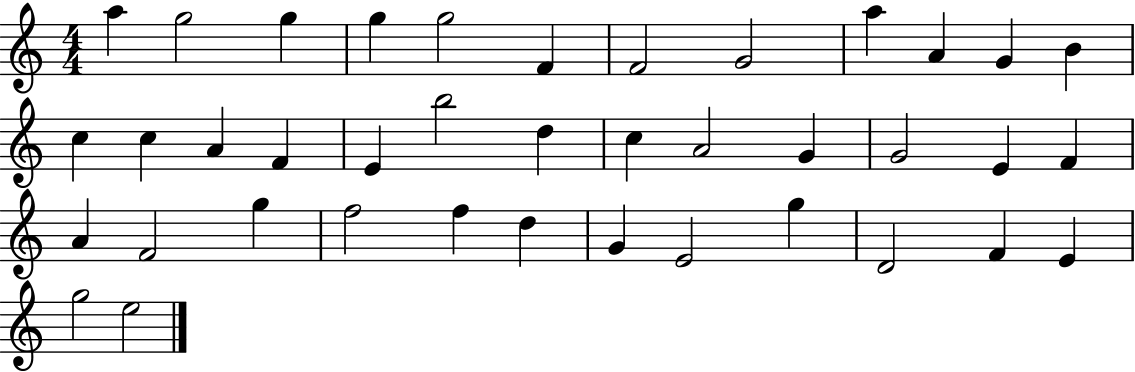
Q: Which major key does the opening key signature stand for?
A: C major